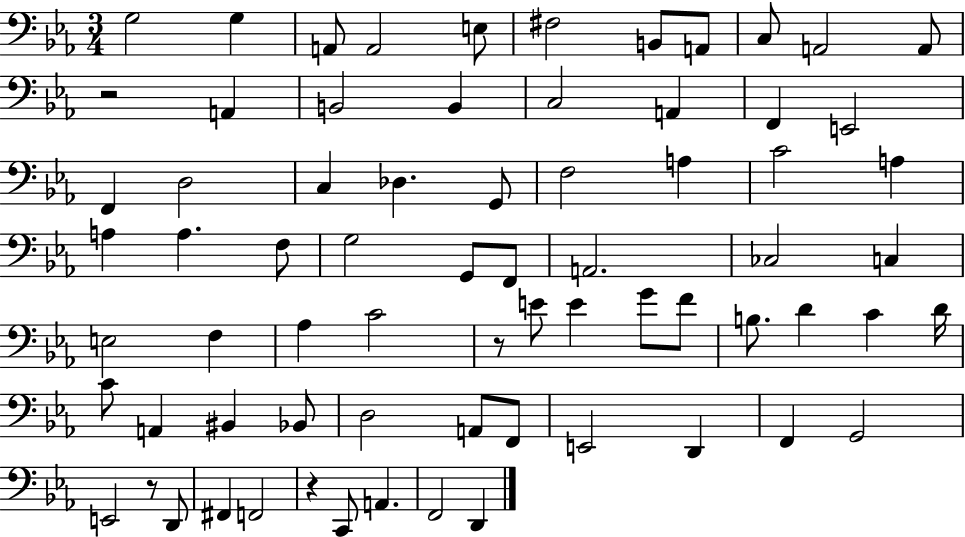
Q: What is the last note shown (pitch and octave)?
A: D2